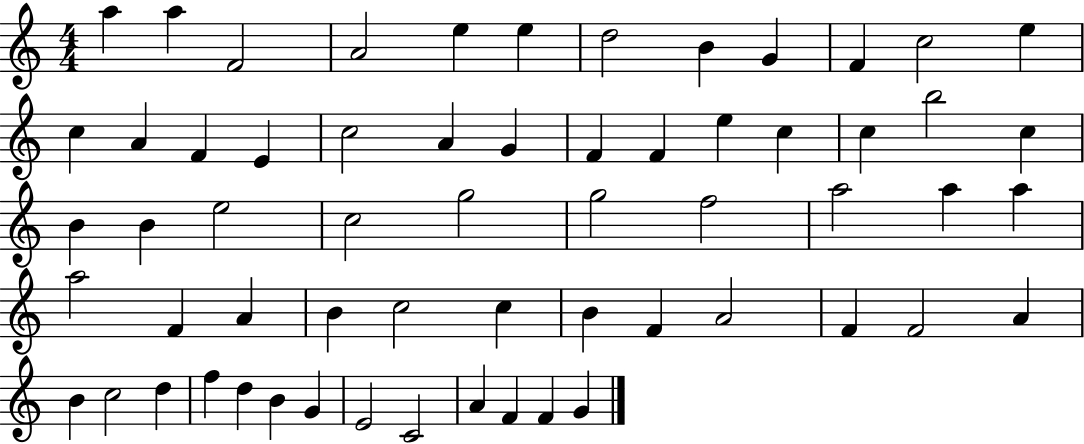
{
  \clef treble
  \numericTimeSignature
  \time 4/4
  \key c \major
  a''4 a''4 f'2 | a'2 e''4 e''4 | d''2 b'4 g'4 | f'4 c''2 e''4 | \break c''4 a'4 f'4 e'4 | c''2 a'4 g'4 | f'4 f'4 e''4 c''4 | c''4 b''2 c''4 | \break b'4 b'4 e''2 | c''2 g''2 | g''2 f''2 | a''2 a''4 a''4 | \break a''2 f'4 a'4 | b'4 c''2 c''4 | b'4 f'4 a'2 | f'4 f'2 a'4 | \break b'4 c''2 d''4 | f''4 d''4 b'4 g'4 | e'2 c'2 | a'4 f'4 f'4 g'4 | \break \bar "|."
}